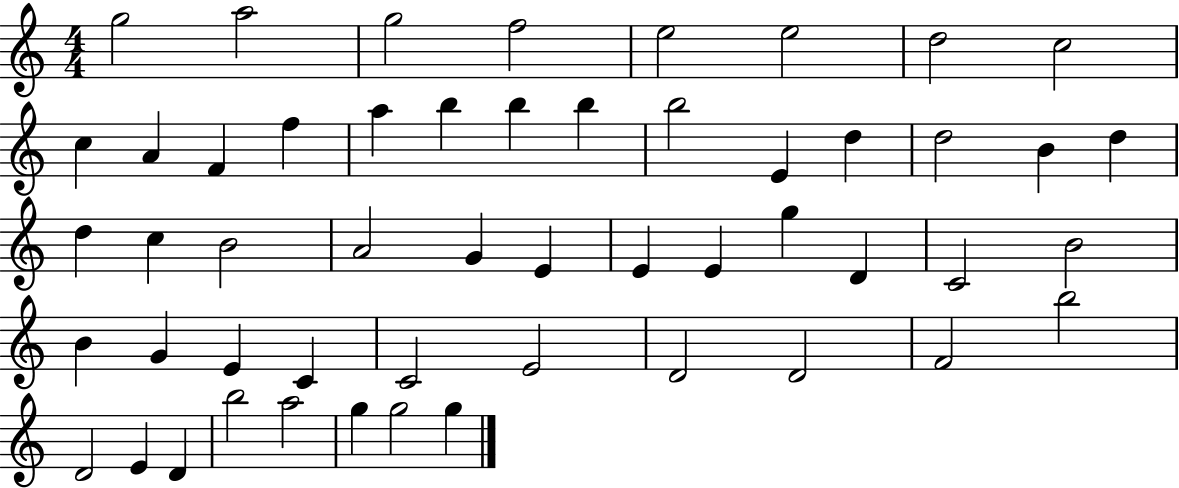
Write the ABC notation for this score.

X:1
T:
M:4/4
L:1/8
K:C
g4 a4 | g4 f4 | e4 e4 | d4 c4 |
c2 A2 F2 f2 | a2 b2 b2 b2 | b4 E2 d2 | d4 B2 d2 |
d2 c2 B4 | A4 G2 E2 | E2 E2 g2 D2 | C4 B4 |
B2 G2 E2 C2 | C4 E4 | D4 D4 | F4 b4 |
D4 E2 D2 | b4 a4 | g2 g4 g2 |]